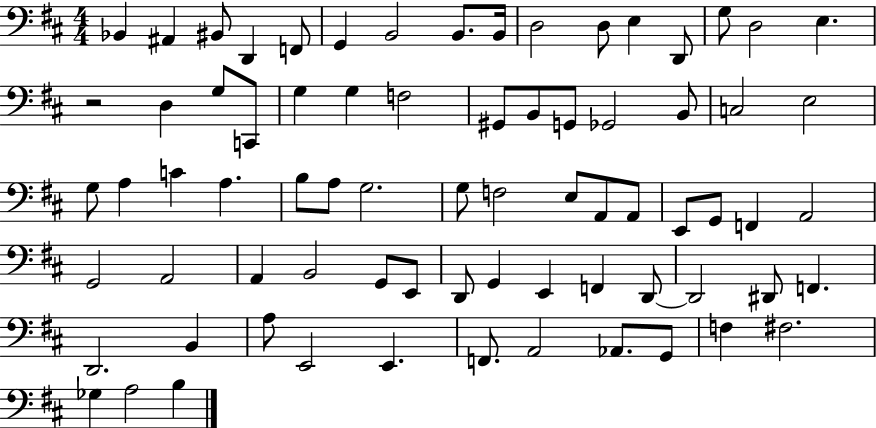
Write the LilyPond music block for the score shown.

{
  \clef bass
  \numericTimeSignature
  \time 4/4
  \key d \major
  bes,4 ais,4 bis,8 d,4 f,8 | g,4 b,2 b,8. b,16 | d2 d8 e4 d,8 | g8 d2 e4. | \break r2 d4 g8 c,8 | g4 g4 f2 | gis,8 b,8 g,8 ges,2 b,8 | c2 e2 | \break g8 a4 c'4 a4. | b8 a8 g2. | g8 f2 e8 a,8 a,8 | e,8 g,8 f,4 a,2 | \break g,2 a,2 | a,4 b,2 g,8 e,8 | d,8 g,4 e,4 f,4 d,8~ | d,2 dis,8 f,4. | \break d,2. b,4 | a8 e,2 e,4. | f,8. a,2 aes,8. g,8 | f4 fis2. | \break ges4 a2 b4 | \bar "|."
}